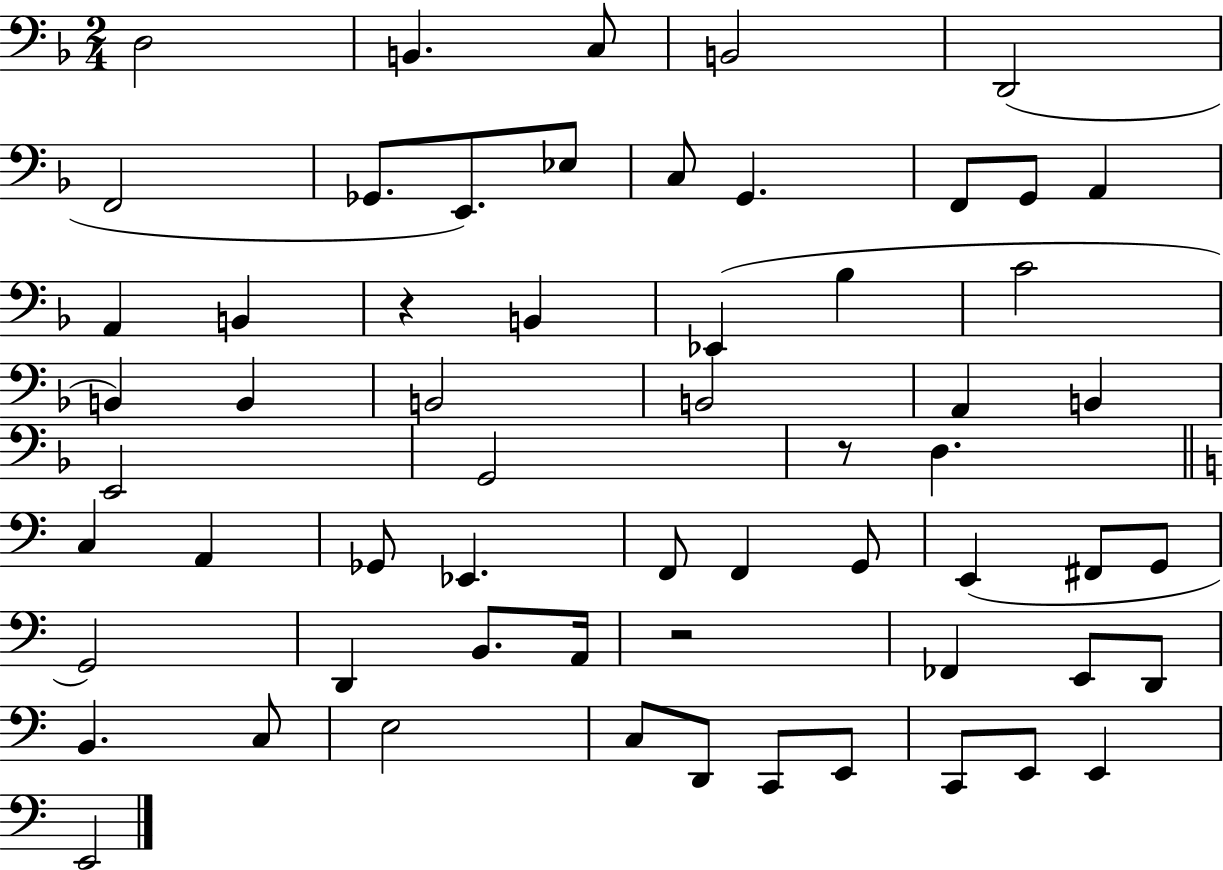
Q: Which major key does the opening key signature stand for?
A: F major